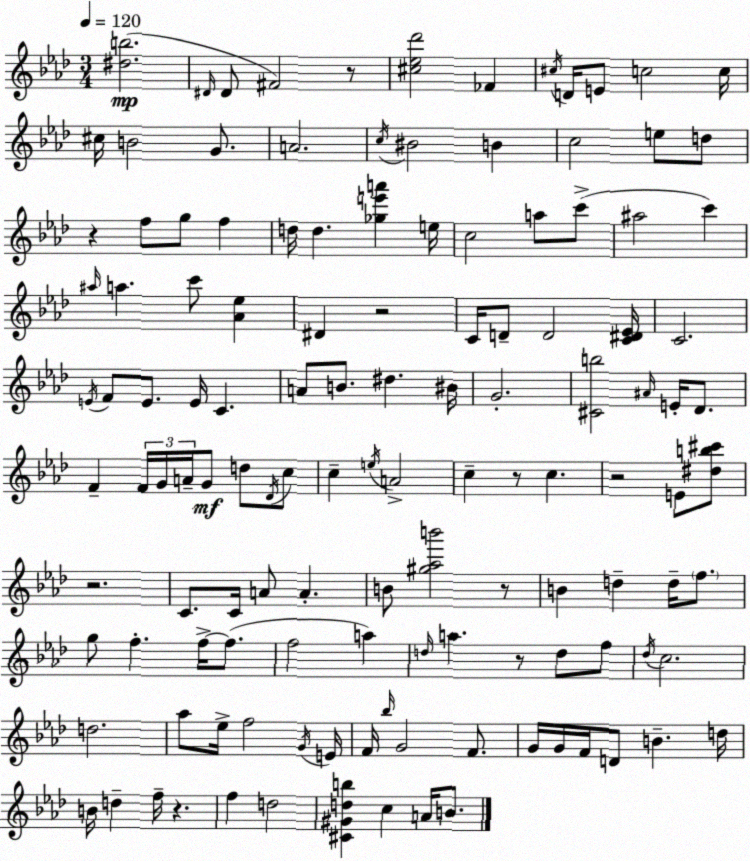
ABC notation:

X:1
T:
M:3/4
L:1/8
Q:1/4=120
K:Fm
(!mp![^d=b]6 | {^D/2} ^D ^F4) z | [^ced']4 _F2 | {/^c/2} =D/2 =E =c4 =c/2 |
^c/2 =B4 G3/2 | =A6 | {/c/2} ^B4 =B2 | c4 =e =d |
z2 f g f2 | =d/2 =d3 [_g=e'=a']2 =e/2 | c4 =a (!accent!c' | ^a4 c'2) |
{^a/2} =a3 c' [_Ae]2 | ^D2 z4 | C/2 !tenuto!=D =D4 [C^DE]/2 | C6 |
{/=E/2} F =E3/2 =E/2 C3 | =A =B3/2 ^d3 ^B/2 | .G6 | [^C=b]4 {^A/2} .=E/2 D3/2 |
!tenuto!F2 (3F/2 G/2 !tenuto!=A/2 !mf!G =d {/_D/2} c | !tenuto!c2 {/=e/2} !accent!=A4 | !tenuto!c2 z c3 | z4 =E [^d=b^c'] |
z6 | C3/2 C/2 =A .=A3 | =B [^ga=b']4 z | =B2 !tenuto!=d2 !tenuto!=d/2 f3/2 |
g .f3 !accent!f/2- (f3/2 | f4 =a2) | {=d/2} =a3 z =d f | {/d/2} c6 |
=d6 | a !accent!e/2 f4 {/G/2} =E/2 | F/2 {b/2} G4 F3/2 | G/2 G/2 F/2 =D !tenuto!=B3 =d/2 |
=B/2 !tenuto!=d2 !tenuto!f/2 z3 | f2 =d4 | [^C^G=d=b]2 =c2 =A/2 =B3/2 |]